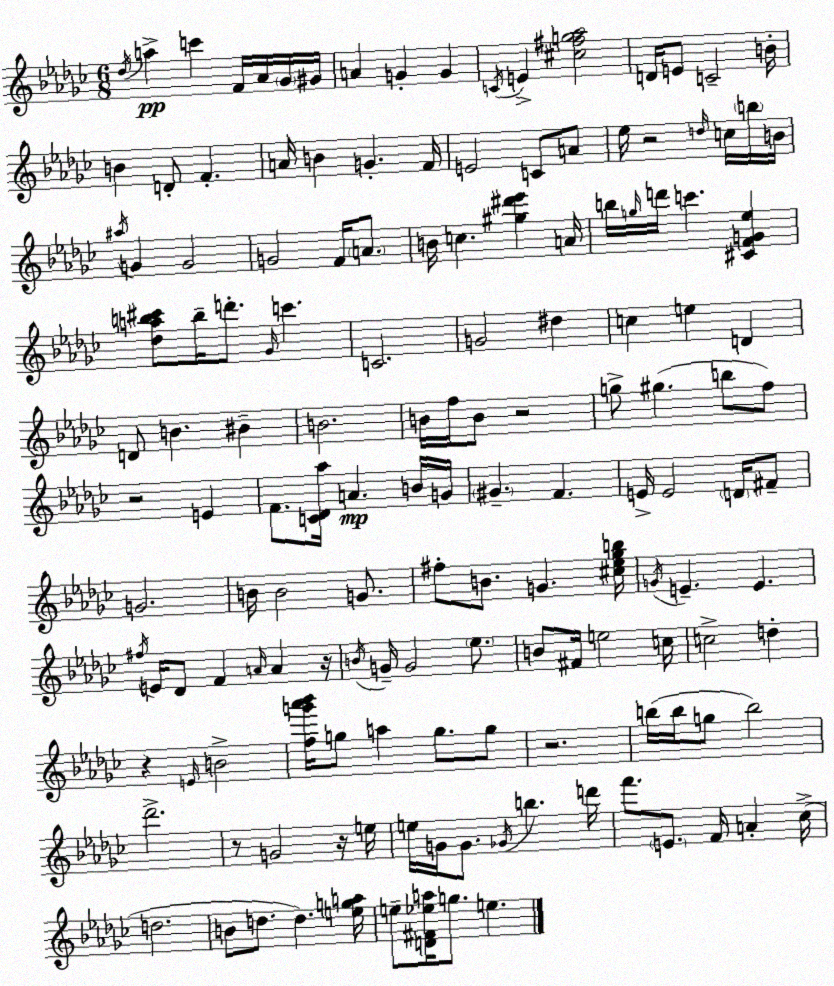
X:1
T:
M:6/8
L:1/8
K:Ebm
{/d/2} !pp!!accent!=a2 =c'2 F/2 _A/2 G/2 ^G/2 | =A2 .=G2 =G2 | {/=C/2} !accent!=E2 [^c^f=ga]4 | =D/2 =E !tenuto!=C4 .=B/2 |
=B2 .=D .F3 | =A/2 =B2 .=G3 F/2 | =E4 =C =A | e/2 z4 {=d/2} =c/2 =b/2 =B/2 |
{/^a/2} =G2 =G4 | =G4 F/2 =A3/2 | =B/2 =c3 [^g^d'e']2 =A/2 | =b/2 {=g/2} =d'/2 =c'3 [^CF=Ge]2 |
[d=a=b^c'] !tenuto!=b/2 .=d'3/2 {G/2} =c'3 | =C6 | =G4 ^d2 | =c2 =e2 =D2 |
=D =B3 !tenuto!^B2 | =B6 | =B/2 f/2 =B z4 | !accent!=g (^g3 =b f) |
z4 =E2 | F3/2 [=CDa]/2 !mp!=A3 =B/2 =G/2 | !tenuto!^G3 F3 | !accent!=E/2 =E4 =D/2 !tenuto!^F |
=G6 | =B/2 =B4 =G3/2 | .^f =B3/2 =G3 [^ce_g=b]/2 | {/=G/2} !tenuto!=E3 =E3 |
{/^f/2} =E/2 D =F2 {=A/2} =A2 z/2 | {/=B/2} !tenuto!=G/2 =G4 e3/2 | =B ^F/2 =e4 =c/2 | !accent!=c4 .=d2 |
z2 {=E/2} !accent!=B4 | [f=g'a'b']/2 =g =a2 =g3/2 =g | z6 | (=b/2 =b/2 =g =b4) |
!accent!d'6 | z =G4 z/2 =e/2 | =e/2 =G/2 =G3/2 {/_G/2} =b3 =d'/2 | f'3/2 =E3/2 F/2 .=A2 (!accent!c/2 |
=d6 | =B =d3/2 =d3) [=e=g=a]/2 | !tenuto!=e [=D^F_e=a]/2 =g3/2 =e3 |]